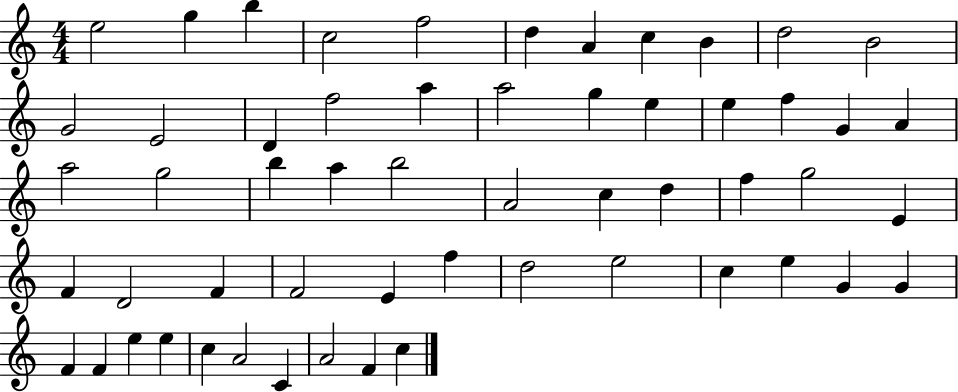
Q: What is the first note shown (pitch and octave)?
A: E5